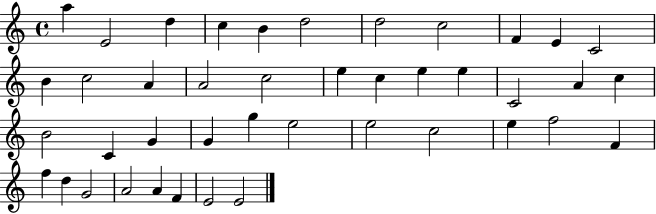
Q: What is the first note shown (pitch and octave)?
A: A5